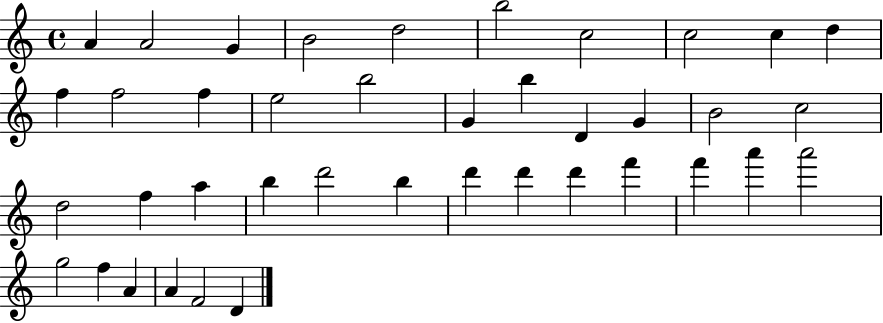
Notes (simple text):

A4/q A4/h G4/q B4/h D5/h B5/h C5/h C5/h C5/q D5/q F5/q F5/h F5/q E5/h B5/h G4/q B5/q D4/q G4/q B4/h C5/h D5/h F5/q A5/q B5/q D6/h B5/q D6/q D6/q D6/q F6/q F6/q A6/q A6/h G5/h F5/q A4/q A4/q F4/h D4/q